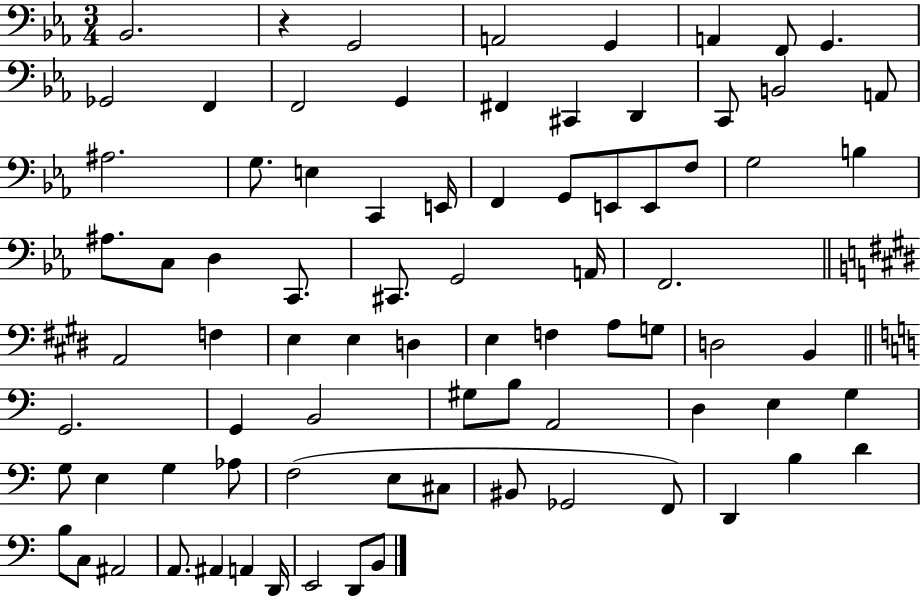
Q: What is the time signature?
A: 3/4